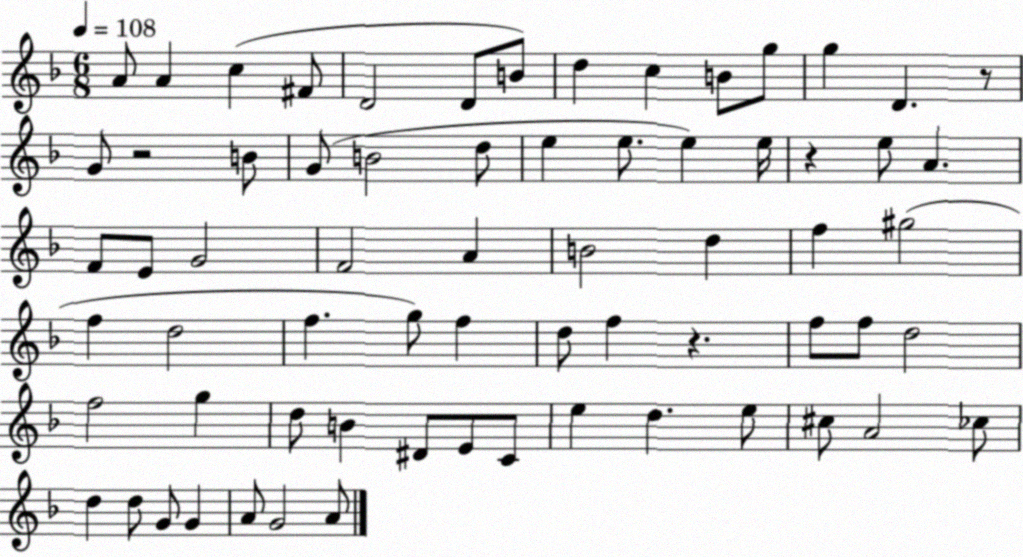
X:1
T:
M:6/8
L:1/8
Q:1/4=108
K:F
A A2 (c2 ^F | D4 D =B) | d2 c2 =B g | g2 D3 z |
G z4 =B | (G =B4 d | e2 e3/2 e2) e/2 | z2 e A3 |
F E G4 | F4 A2 | =B4 d2 | f2 (^g4 |
f2 d4 | f3 g) f2 | d f2 z3 | f f d4 |
f4 g2 | d =B2 ^D E C | e2 d3 e | ^c A4 _c |
d2 d G G2 | A G4 A |]